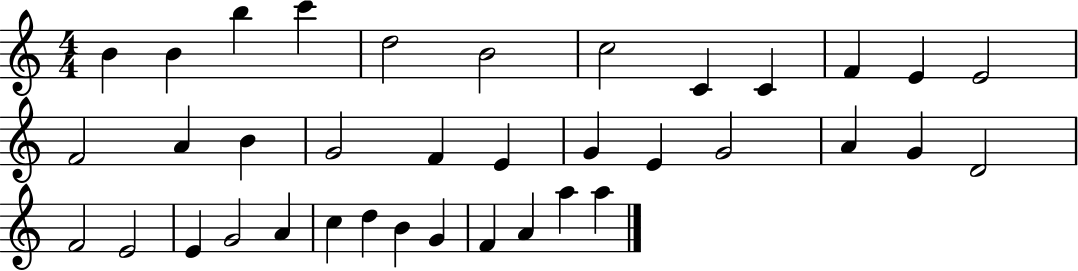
B4/q B4/q B5/q C6/q D5/h B4/h C5/h C4/q C4/q F4/q E4/q E4/h F4/h A4/q B4/q G4/h F4/q E4/q G4/q E4/q G4/h A4/q G4/q D4/h F4/h E4/h E4/q G4/h A4/q C5/q D5/q B4/q G4/q F4/q A4/q A5/q A5/q